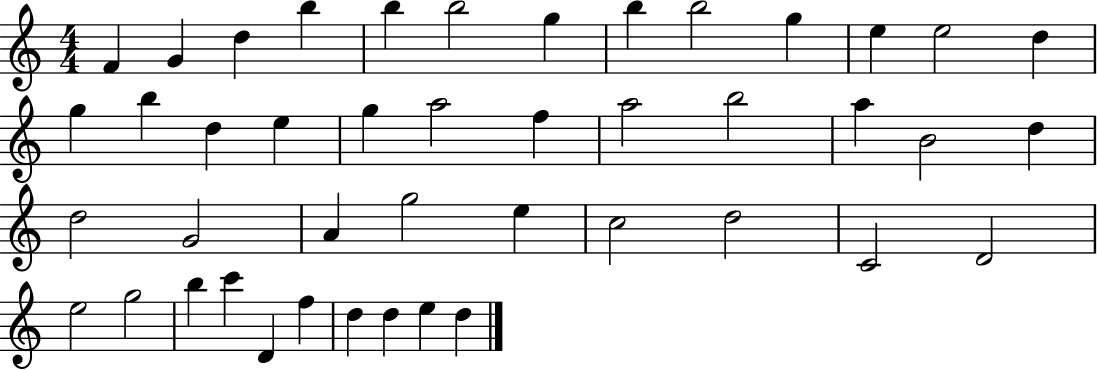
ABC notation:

X:1
T:
M:4/4
L:1/8
K:C
F2 G2 d2 b2 | b2 b4 g2 | b2 b4 g2 | e2 e4 d2 |
g2 b2 d2 e2 | g2 a4 f2 | a4 b4 | a2 B4 d2 |
d4 G4 | A2 g4 e2 | c4 d4 | C4 D4 |
e4 g4 | b2 c'2 D2 f2 | d2 d2 e2 d2 |]